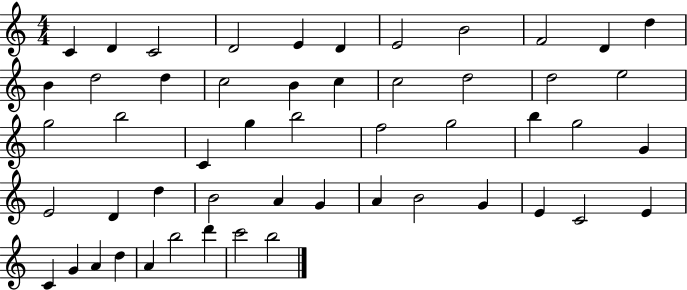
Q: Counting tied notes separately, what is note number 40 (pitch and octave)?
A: G4